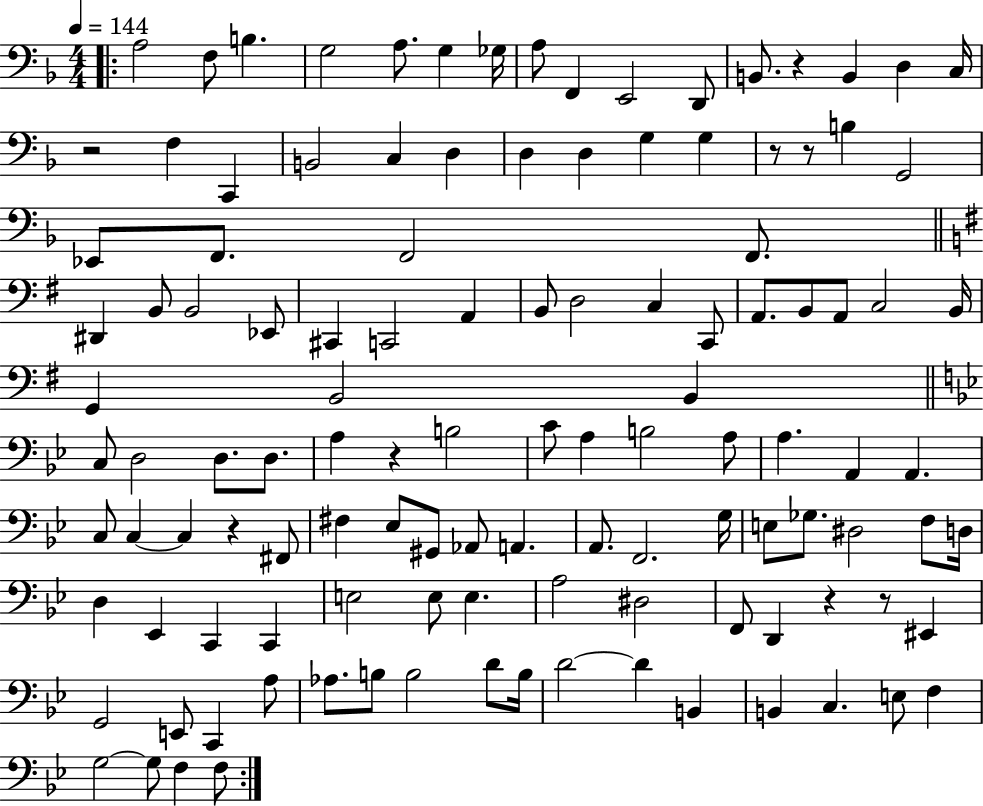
A3/h F3/e B3/q. G3/h A3/e. G3/q Gb3/s A3/e F2/q E2/h D2/e B2/e. R/q B2/q D3/q C3/s R/h F3/q C2/q B2/h C3/q D3/q D3/q D3/q G3/q G3/q R/e R/e B3/q G2/h Eb2/e F2/e. F2/h F2/e. D#2/q B2/e B2/h Eb2/e C#2/q C2/h A2/q B2/e D3/h C3/q C2/e A2/e. B2/e A2/e C3/h B2/s G2/q B2/h B2/q C3/e D3/h D3/e. D3/e. A3/q R/q B3/h C4/e A3/q B3/h A3/e A3/q. A2/q A2/q. C3/e C3/q C3/q R/q F#2/e F#3/q Eb3/e G#2/e Ab2/e A2/q. A2/e. F2/h. G3/s E3/e Gb3/e. D#3/h F3/e D3/s D3/q Eb2/q C2/q C2/q E3/h E3/e E3/q. A3/h D#3/h F2/e D2/q R/q R/e E#2/q G2/h E2/e C2/q A3/e Ab3/e. B3/e B3/h D4/e B3/s D4/h D4/q B2/q B2/q C3/q. E3/e F3/q G3/h G3/e F3/q F3/e